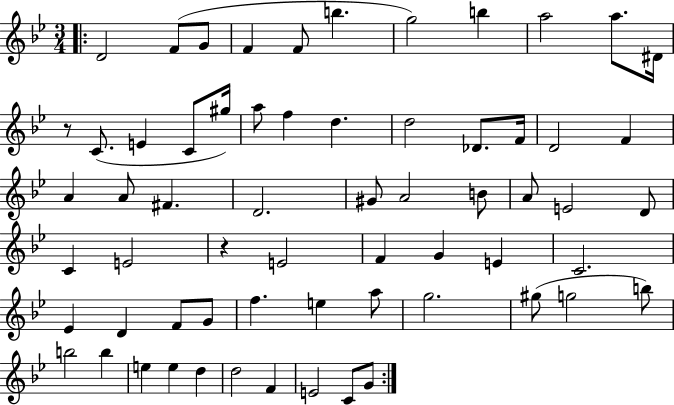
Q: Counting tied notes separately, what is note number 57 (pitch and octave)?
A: D5